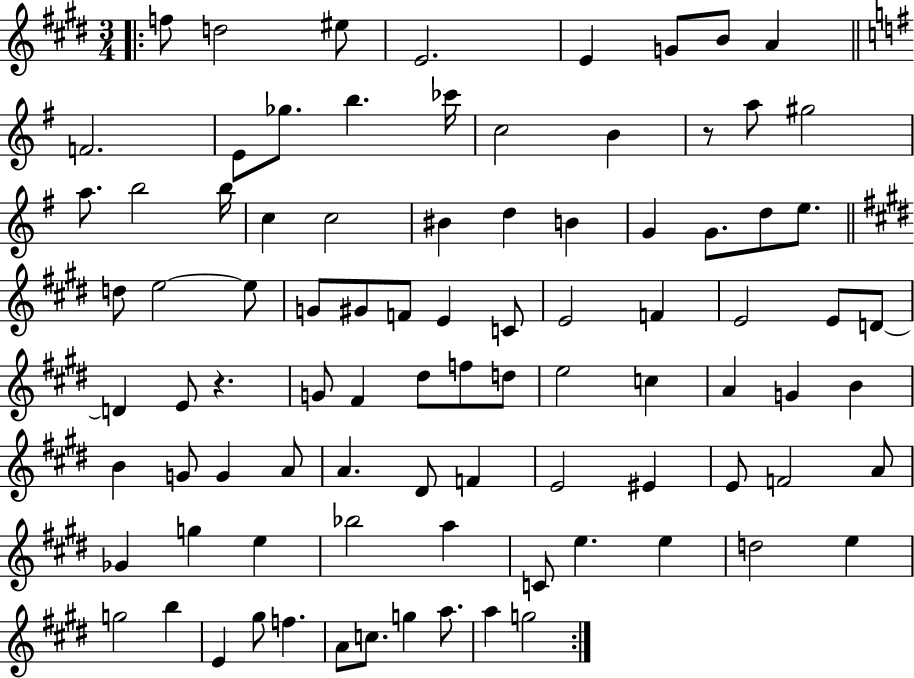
{
  \clef treble
  \numericTimeSignature
  \time 3/4
  \key e \major
  \repeat volta 2 { \bar ".|:" f''8 d''2 eis''8 | e'2. | e'4 g'8 b'8 a'4 | \bar "||" \break \key g \major f'2. | e'8 ges''8. b''4. ces'''16 | c''2 b'4 | r8 a''8 gis''2 | \break a''8. b''2 b''16 | c''4 c''2 | bis'4 d''4 b'4 | g'4 g'8. d''8 e''8. | \break \bar "||" \break \key e \major d''8 e''2~ e''8 | g'8 gis'8 f'8 e'4 c'8 | e'2 f'4 | e'2 e'8 d'8~ | \break d'4 e'8 r4. | g'8 fis'4 dis''8 f''8 d''8 | e''2 c''4 | a'4 g'4 b'4 | \break b'4 g'8 g'4 a'8 | a'4. dis'8 f'4 | e'2 eis'4 | e'8 f'2 a'8 | \break ges'4 g''4 e''4 | bes''2 a''4 | c'8 e''4. e''4 | d''2 e''4 | \break g''2 b''4 | e'4 gis''8 f''4. | a'8 c''8. g''4 a''8. | a''4 g''2 | \break }
}